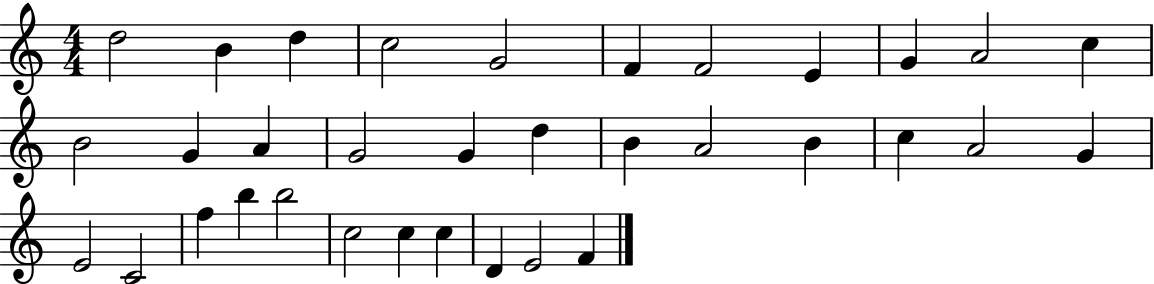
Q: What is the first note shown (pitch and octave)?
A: D5